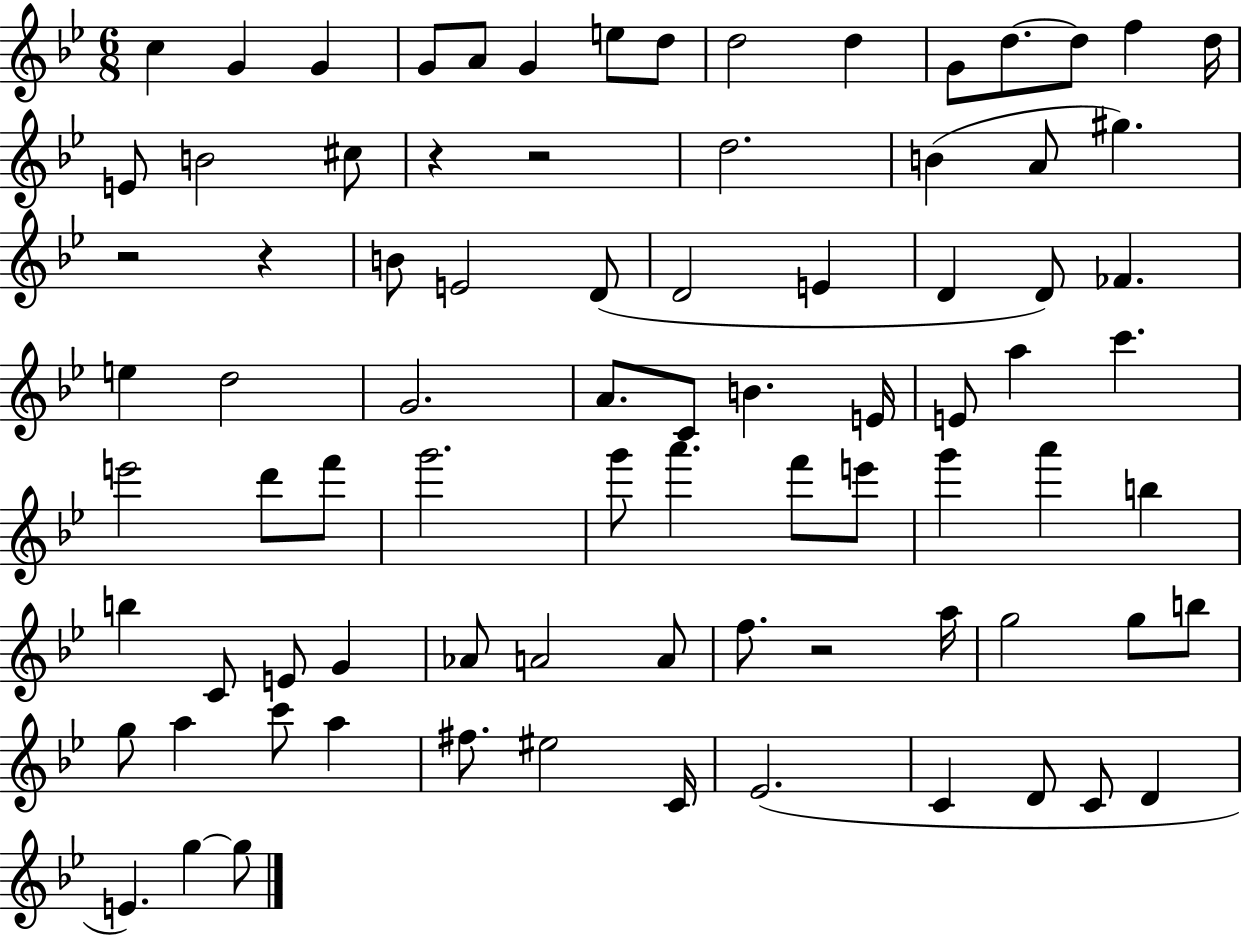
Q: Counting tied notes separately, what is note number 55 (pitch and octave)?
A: G4